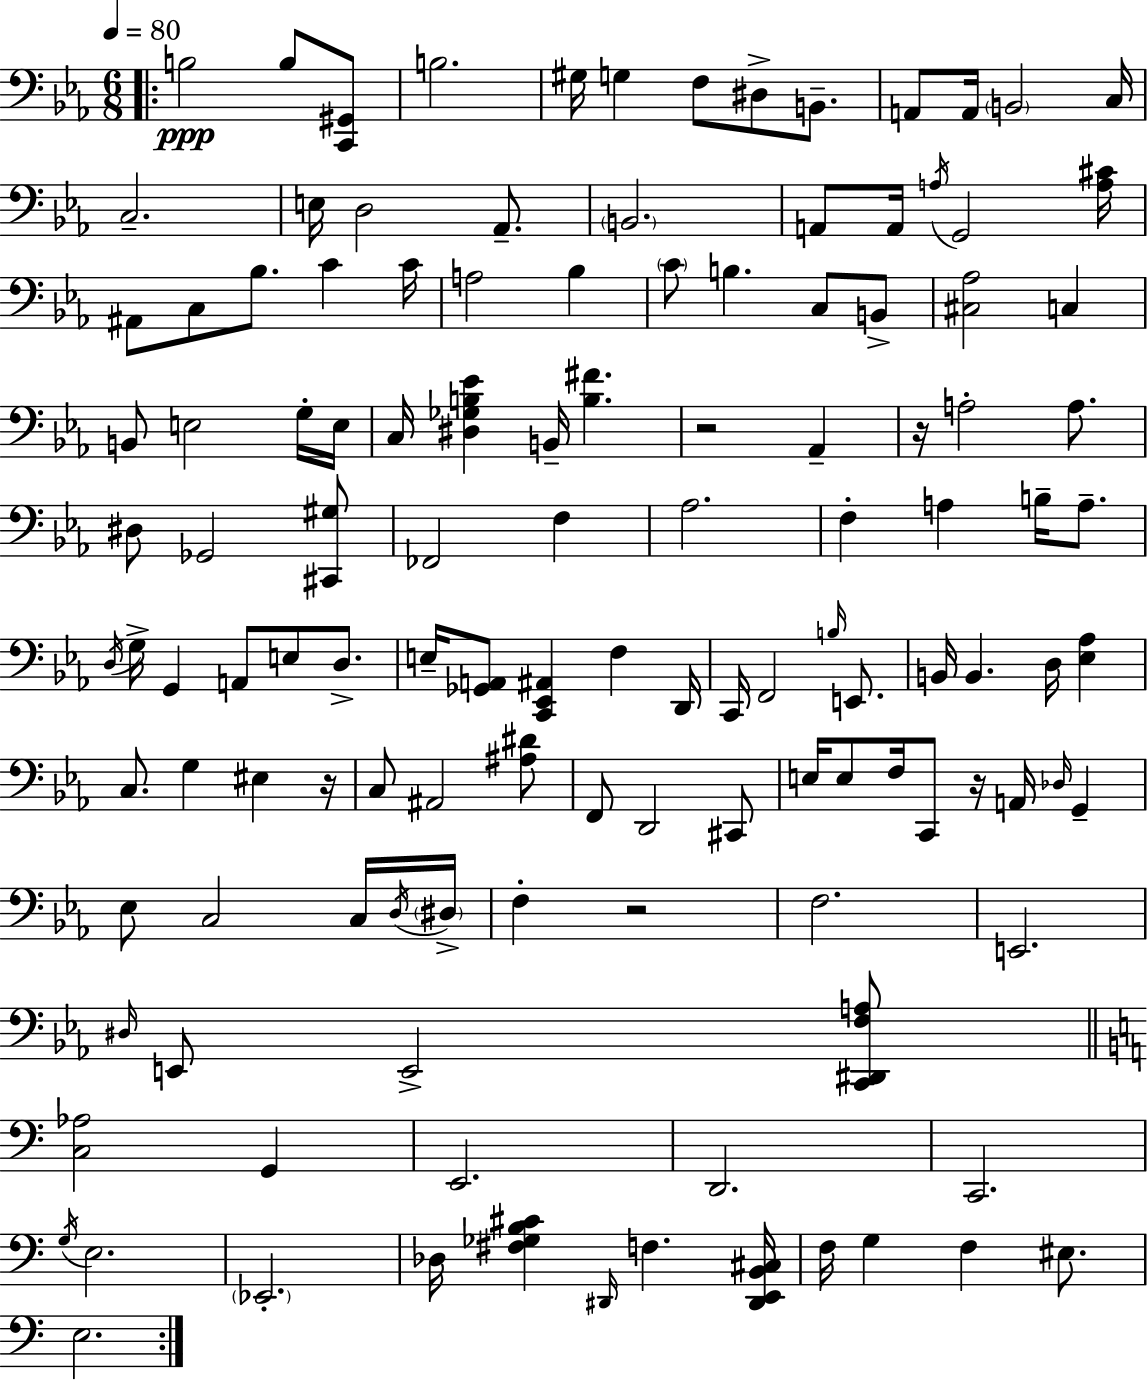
B3/h B3/e [C2,G#2]/e B3/h. G#3/s G3/q F3/e D#3/e B2/e. A2/e A2/s B2/h C3/s C3/h. E3/s D3/h Ab2/e. B2/h. A2/e A2/s {A3/s} G2/h [A3,C#4]/s A#2/e C3/e Bb3/e. C4/q C4/s A3/h Bb3/q C4/e B3/q. C3/e B2/e [C#3,Ab3]/h C3/q B2/e E3/h G3/s E3/s C3/s [D#3,Gb3,B3,Eb4]/q B2/s [B3,F#4]/q. R/h Ab2/q R/s A3/h A3/e. D#3/e Gb2/h [C#2,G#3]/e Fb2/h F3/q Ab3/h. F3/q A3/q B3/s A3/e. {D3/s} G3/s G2/q A2/e E3/e D3/e. E3/s [Gb2,A2]/e [C2,Eb2,A#2]/q F3/q D2/s C2/s F2/h {B3/s} E2/e. B2/s B2/q. D3/s [Eb3,Ab3]/q C3/e. G3/q E#3/q R/s C3/e A#2/h [A#3,D#4]/e F2/e D2/h C#2/e E3/s E3/e F3/s C2/e R/s A2/s {Db3/s} G2/q Eb3/e C3/h C3/s {D3/s} D#3/s F3/q R/h F3/h. E2/h. {D#3/s} E2/e E2/h [C2,D#2,F3,A3]/e [C3,Ab3]/h G2/q E2/h. D2/h. C2/h. {G3/s} E3/h. Eb2/h. Db3/s [F#3,Gb3,B3,C#4]/q {D#2/s} F3/q. [D#2,E2,B2,C#3]/s F3/s G3/q F3/q E#3/e. E3/h.